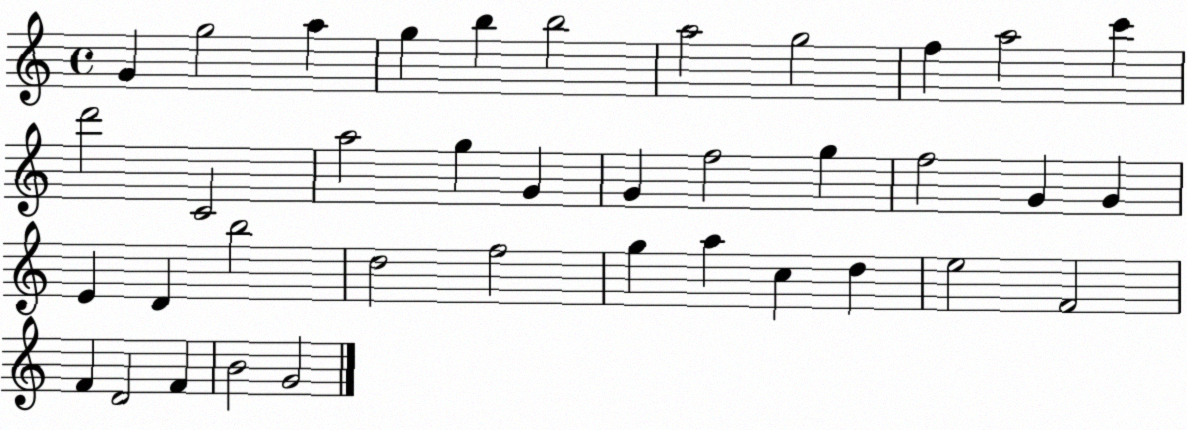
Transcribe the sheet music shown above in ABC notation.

X:1
T:
M:C
L:1/8
K:C
G2 g4 a2 | g2 b2 b4 | a4 g4 | f2 a4 c'2 |
d'4 C4 | a4 g2 G2 | G2 f4 g2 | f4 G2 G2 |
E2 D2 b4 | d4 f4 | g2 a2 c2 d2 | e4 F4 |
F2 D4 F2 | B4 G4 |]